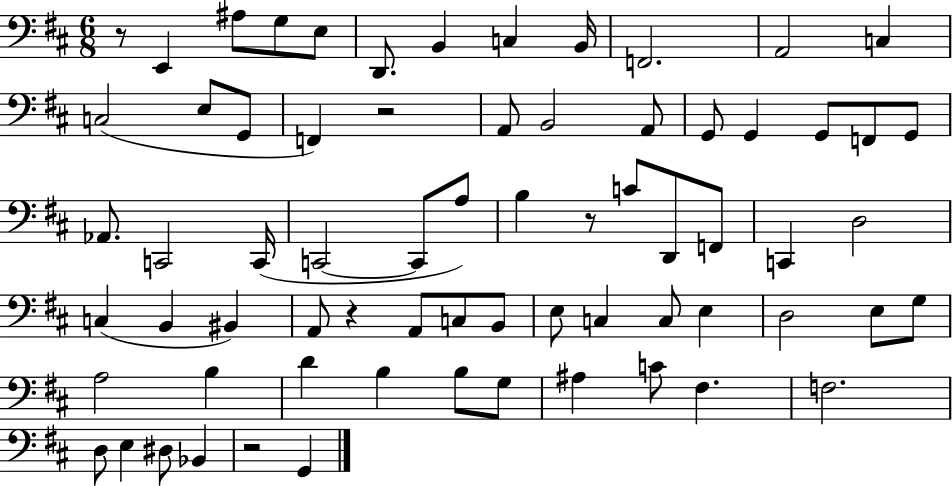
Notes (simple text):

R/e E2/q A#3/e G3/e E3/e D2/e. B2/q C3/q B2/s F2/h. A2/h C3/q C3/h E3/e G2/e F2/q R/h A2/e B2/h A2/e G2/e G2/q G2/e F2/e G2/e Ab2/e. C2/h C2/s C2/h C2/e A3/e B3/q R/e C4/e D2/e F2/e C2/q D3/h C3/q B2/q B#2/q A2/e R/q A2/e C3/e B2/e E3/e C3/q C3/e E3/q D3/h E3/e G3/e A3/h B3/q D4/q B3/q B3/e G3/e A#3/q C4/e F#3/q. F3/h. D3/e E3/q D#3/e Bb2/q R/h G2/q